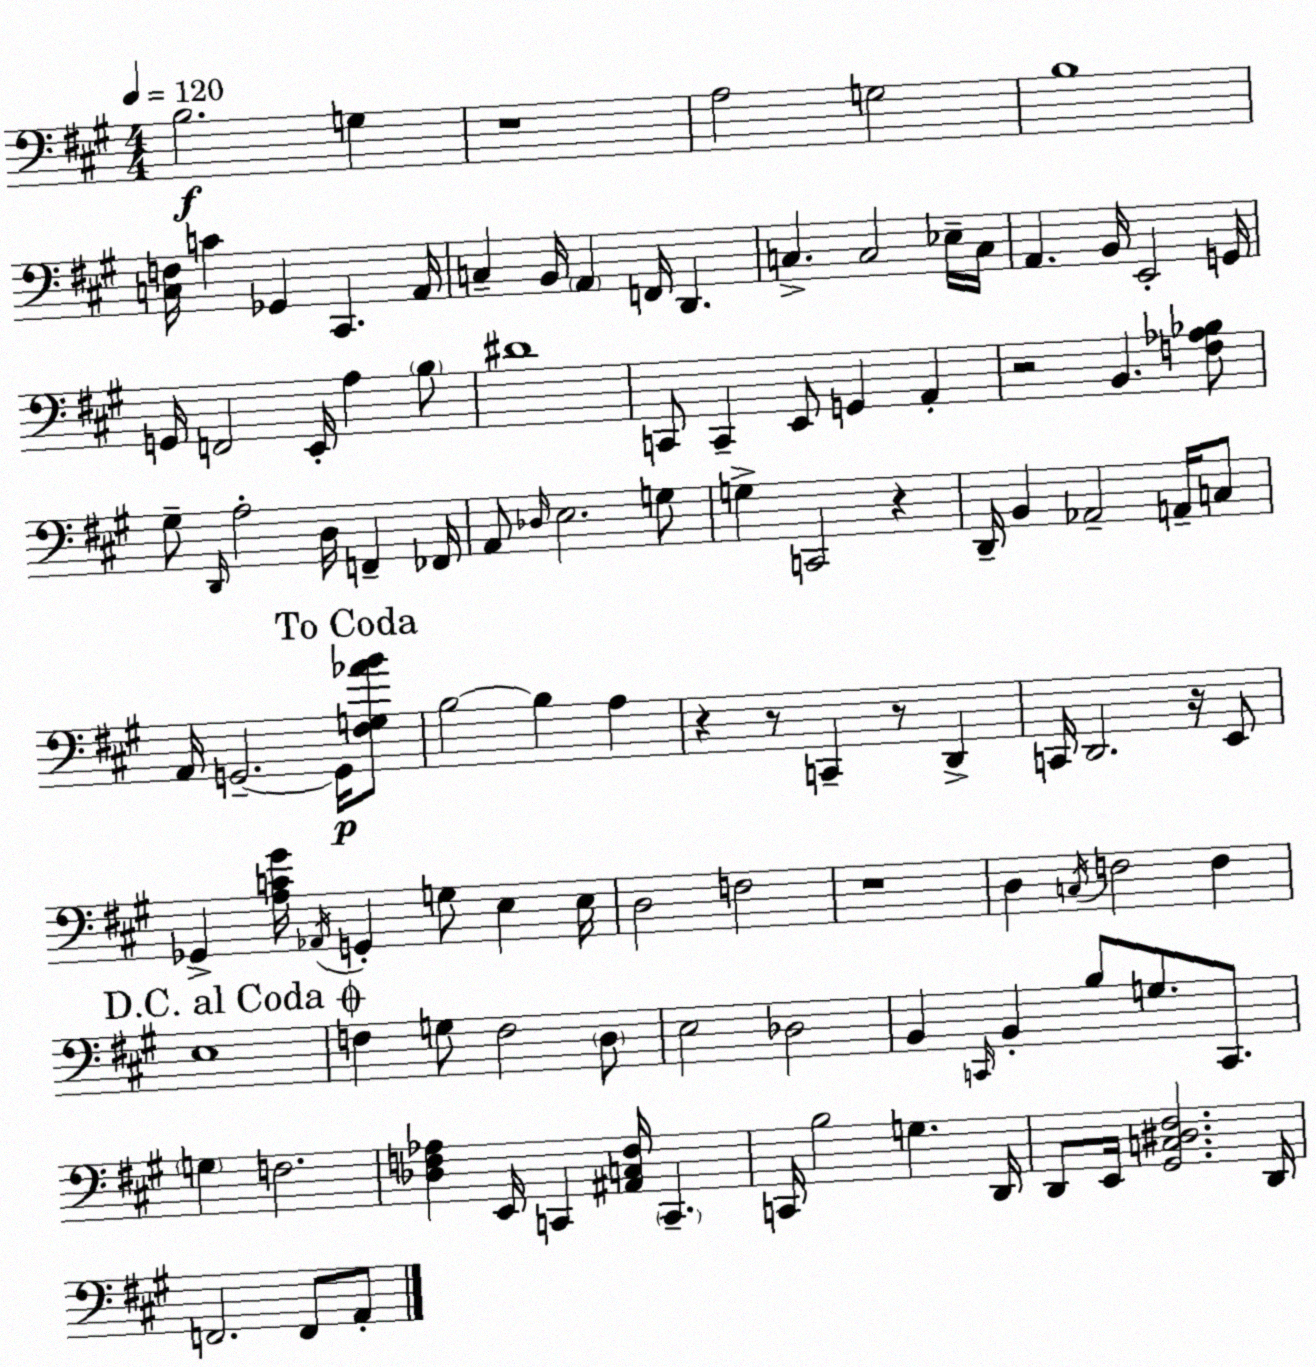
X:1
T:
M:4/4
L:1/8
Q:1/4=120
K:A clef=bass
!f!B,6 =G,2 | z8 | A,4 =G,4 | B,8 |
[=C,=F,]/2 =C2 _G,,2 ^C,,3 A,,/2 | !tenuto!=C,2 B,,/2 A,,2 =F,,/2 D,,3 | !accent!=C,3 =C,4 !tenuto!_E,/2 =C,/2 | A,,3 B,,/2 .E,,4 =G,,/2 |
=G,,/2 =F,,4 .E,,/2 A,2 B, | ^D8 | =C,, !tenuto!=C,,2 E,, =G,,2 .A,,2 | z4 B,,3 [=F,_A,_B,] |
!tenuto!G, {D,,/2} .A,4 D,/2 !tenuto!=F,,2 _F,,/2 | A,, {_D,/2} E,6 =G, | !accent!=G,2 =C,,4 z2 | !tenuto!D,,/2 B,,2 !tenuto!_A,,4 !tenuto!=A,,/2 =C, |
A,,/2 !tenuto!=G,,6- !p!=G,,/2 [F,=G,_AB] "^To Coda"| B,4- B,2 A,2 | z2 z !tenuto!=C,,2 z !accent!D,,2 | =C,,/2 D,,6 z/2 E,, |
!accent!_G,,2 [A,=C^G]/2 {/_A,,/2} .=G,,2 =G, E,2 E,/2 | D,4 =F,4 | z8 | D,2 {/=C,/2} =F,4 =F,2 |
E,8 "^D.C. al Coda"| !coda!=F,2 =G, =F,4 D, | E,4 _D,4 | B,,2 {=C,,/2} .B,,2 B, =G,3/2 =C,,3/2 |
=G,2 =F,6 | [_D,=F,_A,]2 E,,/2 =C,,2 [^A,,=C,=F,]/2 !tenuto!=C,,3 | =C,,/2 B,4 =G,3 D,,/2 | D,, E,,/2 [G,,=C,^D,F,]6 =D,,/2 |
=F,,6 =F,, .A,, |]